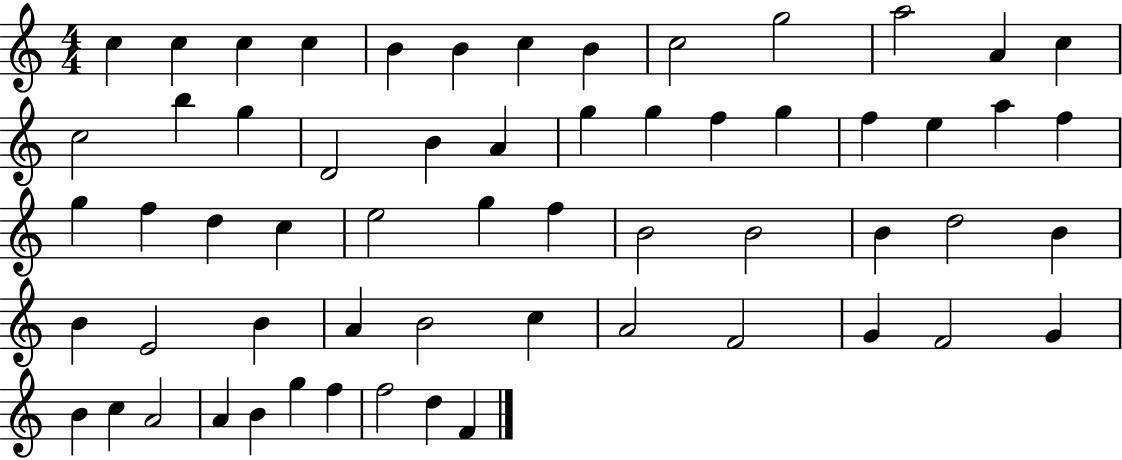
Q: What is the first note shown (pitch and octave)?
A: C5